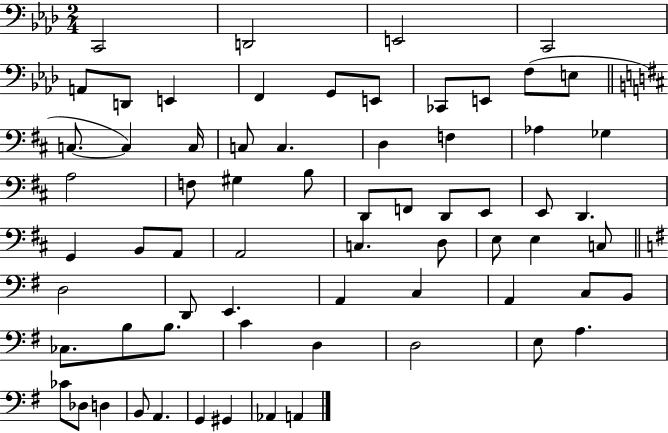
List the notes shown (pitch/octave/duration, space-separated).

C2/h D2/h E2/h C2/h A2/e D2/e E2/q F2/q G2/e E2/e Cb2/e E2/e F3/e E3/e C3/e. C3/q C3/s C3/e C3/q. D3/q F3/q Ab3/q Gb3/q A3/h F3/e G#3/q B3/e D2/e F2/e D2/e E2/e E2/e D2/q. G2/q B2/e A2/e A2/h C3/q. D3/e E3/e E3/q C3/e D3/h D2/e E2/q. A2/q C3/q A2/q C3/e B2/e Cb3/e. B3/e B3/e. C4/q D3/q D3/h E3/e A3/q. Cb4/e Db3/e D3/q B2/e A2/q. G2/q G#2/q Ab2/q A2/q